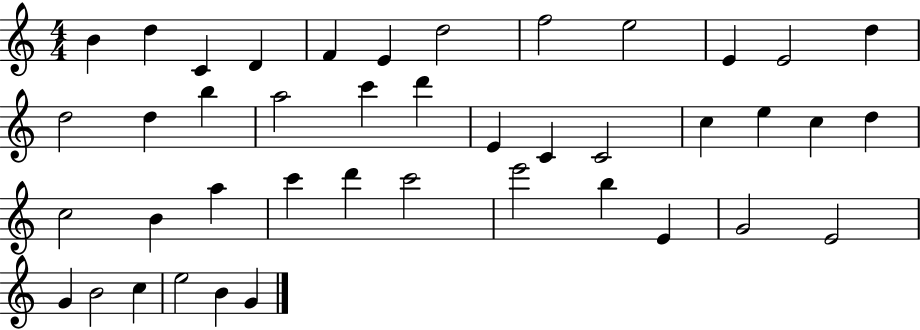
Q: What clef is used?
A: treble